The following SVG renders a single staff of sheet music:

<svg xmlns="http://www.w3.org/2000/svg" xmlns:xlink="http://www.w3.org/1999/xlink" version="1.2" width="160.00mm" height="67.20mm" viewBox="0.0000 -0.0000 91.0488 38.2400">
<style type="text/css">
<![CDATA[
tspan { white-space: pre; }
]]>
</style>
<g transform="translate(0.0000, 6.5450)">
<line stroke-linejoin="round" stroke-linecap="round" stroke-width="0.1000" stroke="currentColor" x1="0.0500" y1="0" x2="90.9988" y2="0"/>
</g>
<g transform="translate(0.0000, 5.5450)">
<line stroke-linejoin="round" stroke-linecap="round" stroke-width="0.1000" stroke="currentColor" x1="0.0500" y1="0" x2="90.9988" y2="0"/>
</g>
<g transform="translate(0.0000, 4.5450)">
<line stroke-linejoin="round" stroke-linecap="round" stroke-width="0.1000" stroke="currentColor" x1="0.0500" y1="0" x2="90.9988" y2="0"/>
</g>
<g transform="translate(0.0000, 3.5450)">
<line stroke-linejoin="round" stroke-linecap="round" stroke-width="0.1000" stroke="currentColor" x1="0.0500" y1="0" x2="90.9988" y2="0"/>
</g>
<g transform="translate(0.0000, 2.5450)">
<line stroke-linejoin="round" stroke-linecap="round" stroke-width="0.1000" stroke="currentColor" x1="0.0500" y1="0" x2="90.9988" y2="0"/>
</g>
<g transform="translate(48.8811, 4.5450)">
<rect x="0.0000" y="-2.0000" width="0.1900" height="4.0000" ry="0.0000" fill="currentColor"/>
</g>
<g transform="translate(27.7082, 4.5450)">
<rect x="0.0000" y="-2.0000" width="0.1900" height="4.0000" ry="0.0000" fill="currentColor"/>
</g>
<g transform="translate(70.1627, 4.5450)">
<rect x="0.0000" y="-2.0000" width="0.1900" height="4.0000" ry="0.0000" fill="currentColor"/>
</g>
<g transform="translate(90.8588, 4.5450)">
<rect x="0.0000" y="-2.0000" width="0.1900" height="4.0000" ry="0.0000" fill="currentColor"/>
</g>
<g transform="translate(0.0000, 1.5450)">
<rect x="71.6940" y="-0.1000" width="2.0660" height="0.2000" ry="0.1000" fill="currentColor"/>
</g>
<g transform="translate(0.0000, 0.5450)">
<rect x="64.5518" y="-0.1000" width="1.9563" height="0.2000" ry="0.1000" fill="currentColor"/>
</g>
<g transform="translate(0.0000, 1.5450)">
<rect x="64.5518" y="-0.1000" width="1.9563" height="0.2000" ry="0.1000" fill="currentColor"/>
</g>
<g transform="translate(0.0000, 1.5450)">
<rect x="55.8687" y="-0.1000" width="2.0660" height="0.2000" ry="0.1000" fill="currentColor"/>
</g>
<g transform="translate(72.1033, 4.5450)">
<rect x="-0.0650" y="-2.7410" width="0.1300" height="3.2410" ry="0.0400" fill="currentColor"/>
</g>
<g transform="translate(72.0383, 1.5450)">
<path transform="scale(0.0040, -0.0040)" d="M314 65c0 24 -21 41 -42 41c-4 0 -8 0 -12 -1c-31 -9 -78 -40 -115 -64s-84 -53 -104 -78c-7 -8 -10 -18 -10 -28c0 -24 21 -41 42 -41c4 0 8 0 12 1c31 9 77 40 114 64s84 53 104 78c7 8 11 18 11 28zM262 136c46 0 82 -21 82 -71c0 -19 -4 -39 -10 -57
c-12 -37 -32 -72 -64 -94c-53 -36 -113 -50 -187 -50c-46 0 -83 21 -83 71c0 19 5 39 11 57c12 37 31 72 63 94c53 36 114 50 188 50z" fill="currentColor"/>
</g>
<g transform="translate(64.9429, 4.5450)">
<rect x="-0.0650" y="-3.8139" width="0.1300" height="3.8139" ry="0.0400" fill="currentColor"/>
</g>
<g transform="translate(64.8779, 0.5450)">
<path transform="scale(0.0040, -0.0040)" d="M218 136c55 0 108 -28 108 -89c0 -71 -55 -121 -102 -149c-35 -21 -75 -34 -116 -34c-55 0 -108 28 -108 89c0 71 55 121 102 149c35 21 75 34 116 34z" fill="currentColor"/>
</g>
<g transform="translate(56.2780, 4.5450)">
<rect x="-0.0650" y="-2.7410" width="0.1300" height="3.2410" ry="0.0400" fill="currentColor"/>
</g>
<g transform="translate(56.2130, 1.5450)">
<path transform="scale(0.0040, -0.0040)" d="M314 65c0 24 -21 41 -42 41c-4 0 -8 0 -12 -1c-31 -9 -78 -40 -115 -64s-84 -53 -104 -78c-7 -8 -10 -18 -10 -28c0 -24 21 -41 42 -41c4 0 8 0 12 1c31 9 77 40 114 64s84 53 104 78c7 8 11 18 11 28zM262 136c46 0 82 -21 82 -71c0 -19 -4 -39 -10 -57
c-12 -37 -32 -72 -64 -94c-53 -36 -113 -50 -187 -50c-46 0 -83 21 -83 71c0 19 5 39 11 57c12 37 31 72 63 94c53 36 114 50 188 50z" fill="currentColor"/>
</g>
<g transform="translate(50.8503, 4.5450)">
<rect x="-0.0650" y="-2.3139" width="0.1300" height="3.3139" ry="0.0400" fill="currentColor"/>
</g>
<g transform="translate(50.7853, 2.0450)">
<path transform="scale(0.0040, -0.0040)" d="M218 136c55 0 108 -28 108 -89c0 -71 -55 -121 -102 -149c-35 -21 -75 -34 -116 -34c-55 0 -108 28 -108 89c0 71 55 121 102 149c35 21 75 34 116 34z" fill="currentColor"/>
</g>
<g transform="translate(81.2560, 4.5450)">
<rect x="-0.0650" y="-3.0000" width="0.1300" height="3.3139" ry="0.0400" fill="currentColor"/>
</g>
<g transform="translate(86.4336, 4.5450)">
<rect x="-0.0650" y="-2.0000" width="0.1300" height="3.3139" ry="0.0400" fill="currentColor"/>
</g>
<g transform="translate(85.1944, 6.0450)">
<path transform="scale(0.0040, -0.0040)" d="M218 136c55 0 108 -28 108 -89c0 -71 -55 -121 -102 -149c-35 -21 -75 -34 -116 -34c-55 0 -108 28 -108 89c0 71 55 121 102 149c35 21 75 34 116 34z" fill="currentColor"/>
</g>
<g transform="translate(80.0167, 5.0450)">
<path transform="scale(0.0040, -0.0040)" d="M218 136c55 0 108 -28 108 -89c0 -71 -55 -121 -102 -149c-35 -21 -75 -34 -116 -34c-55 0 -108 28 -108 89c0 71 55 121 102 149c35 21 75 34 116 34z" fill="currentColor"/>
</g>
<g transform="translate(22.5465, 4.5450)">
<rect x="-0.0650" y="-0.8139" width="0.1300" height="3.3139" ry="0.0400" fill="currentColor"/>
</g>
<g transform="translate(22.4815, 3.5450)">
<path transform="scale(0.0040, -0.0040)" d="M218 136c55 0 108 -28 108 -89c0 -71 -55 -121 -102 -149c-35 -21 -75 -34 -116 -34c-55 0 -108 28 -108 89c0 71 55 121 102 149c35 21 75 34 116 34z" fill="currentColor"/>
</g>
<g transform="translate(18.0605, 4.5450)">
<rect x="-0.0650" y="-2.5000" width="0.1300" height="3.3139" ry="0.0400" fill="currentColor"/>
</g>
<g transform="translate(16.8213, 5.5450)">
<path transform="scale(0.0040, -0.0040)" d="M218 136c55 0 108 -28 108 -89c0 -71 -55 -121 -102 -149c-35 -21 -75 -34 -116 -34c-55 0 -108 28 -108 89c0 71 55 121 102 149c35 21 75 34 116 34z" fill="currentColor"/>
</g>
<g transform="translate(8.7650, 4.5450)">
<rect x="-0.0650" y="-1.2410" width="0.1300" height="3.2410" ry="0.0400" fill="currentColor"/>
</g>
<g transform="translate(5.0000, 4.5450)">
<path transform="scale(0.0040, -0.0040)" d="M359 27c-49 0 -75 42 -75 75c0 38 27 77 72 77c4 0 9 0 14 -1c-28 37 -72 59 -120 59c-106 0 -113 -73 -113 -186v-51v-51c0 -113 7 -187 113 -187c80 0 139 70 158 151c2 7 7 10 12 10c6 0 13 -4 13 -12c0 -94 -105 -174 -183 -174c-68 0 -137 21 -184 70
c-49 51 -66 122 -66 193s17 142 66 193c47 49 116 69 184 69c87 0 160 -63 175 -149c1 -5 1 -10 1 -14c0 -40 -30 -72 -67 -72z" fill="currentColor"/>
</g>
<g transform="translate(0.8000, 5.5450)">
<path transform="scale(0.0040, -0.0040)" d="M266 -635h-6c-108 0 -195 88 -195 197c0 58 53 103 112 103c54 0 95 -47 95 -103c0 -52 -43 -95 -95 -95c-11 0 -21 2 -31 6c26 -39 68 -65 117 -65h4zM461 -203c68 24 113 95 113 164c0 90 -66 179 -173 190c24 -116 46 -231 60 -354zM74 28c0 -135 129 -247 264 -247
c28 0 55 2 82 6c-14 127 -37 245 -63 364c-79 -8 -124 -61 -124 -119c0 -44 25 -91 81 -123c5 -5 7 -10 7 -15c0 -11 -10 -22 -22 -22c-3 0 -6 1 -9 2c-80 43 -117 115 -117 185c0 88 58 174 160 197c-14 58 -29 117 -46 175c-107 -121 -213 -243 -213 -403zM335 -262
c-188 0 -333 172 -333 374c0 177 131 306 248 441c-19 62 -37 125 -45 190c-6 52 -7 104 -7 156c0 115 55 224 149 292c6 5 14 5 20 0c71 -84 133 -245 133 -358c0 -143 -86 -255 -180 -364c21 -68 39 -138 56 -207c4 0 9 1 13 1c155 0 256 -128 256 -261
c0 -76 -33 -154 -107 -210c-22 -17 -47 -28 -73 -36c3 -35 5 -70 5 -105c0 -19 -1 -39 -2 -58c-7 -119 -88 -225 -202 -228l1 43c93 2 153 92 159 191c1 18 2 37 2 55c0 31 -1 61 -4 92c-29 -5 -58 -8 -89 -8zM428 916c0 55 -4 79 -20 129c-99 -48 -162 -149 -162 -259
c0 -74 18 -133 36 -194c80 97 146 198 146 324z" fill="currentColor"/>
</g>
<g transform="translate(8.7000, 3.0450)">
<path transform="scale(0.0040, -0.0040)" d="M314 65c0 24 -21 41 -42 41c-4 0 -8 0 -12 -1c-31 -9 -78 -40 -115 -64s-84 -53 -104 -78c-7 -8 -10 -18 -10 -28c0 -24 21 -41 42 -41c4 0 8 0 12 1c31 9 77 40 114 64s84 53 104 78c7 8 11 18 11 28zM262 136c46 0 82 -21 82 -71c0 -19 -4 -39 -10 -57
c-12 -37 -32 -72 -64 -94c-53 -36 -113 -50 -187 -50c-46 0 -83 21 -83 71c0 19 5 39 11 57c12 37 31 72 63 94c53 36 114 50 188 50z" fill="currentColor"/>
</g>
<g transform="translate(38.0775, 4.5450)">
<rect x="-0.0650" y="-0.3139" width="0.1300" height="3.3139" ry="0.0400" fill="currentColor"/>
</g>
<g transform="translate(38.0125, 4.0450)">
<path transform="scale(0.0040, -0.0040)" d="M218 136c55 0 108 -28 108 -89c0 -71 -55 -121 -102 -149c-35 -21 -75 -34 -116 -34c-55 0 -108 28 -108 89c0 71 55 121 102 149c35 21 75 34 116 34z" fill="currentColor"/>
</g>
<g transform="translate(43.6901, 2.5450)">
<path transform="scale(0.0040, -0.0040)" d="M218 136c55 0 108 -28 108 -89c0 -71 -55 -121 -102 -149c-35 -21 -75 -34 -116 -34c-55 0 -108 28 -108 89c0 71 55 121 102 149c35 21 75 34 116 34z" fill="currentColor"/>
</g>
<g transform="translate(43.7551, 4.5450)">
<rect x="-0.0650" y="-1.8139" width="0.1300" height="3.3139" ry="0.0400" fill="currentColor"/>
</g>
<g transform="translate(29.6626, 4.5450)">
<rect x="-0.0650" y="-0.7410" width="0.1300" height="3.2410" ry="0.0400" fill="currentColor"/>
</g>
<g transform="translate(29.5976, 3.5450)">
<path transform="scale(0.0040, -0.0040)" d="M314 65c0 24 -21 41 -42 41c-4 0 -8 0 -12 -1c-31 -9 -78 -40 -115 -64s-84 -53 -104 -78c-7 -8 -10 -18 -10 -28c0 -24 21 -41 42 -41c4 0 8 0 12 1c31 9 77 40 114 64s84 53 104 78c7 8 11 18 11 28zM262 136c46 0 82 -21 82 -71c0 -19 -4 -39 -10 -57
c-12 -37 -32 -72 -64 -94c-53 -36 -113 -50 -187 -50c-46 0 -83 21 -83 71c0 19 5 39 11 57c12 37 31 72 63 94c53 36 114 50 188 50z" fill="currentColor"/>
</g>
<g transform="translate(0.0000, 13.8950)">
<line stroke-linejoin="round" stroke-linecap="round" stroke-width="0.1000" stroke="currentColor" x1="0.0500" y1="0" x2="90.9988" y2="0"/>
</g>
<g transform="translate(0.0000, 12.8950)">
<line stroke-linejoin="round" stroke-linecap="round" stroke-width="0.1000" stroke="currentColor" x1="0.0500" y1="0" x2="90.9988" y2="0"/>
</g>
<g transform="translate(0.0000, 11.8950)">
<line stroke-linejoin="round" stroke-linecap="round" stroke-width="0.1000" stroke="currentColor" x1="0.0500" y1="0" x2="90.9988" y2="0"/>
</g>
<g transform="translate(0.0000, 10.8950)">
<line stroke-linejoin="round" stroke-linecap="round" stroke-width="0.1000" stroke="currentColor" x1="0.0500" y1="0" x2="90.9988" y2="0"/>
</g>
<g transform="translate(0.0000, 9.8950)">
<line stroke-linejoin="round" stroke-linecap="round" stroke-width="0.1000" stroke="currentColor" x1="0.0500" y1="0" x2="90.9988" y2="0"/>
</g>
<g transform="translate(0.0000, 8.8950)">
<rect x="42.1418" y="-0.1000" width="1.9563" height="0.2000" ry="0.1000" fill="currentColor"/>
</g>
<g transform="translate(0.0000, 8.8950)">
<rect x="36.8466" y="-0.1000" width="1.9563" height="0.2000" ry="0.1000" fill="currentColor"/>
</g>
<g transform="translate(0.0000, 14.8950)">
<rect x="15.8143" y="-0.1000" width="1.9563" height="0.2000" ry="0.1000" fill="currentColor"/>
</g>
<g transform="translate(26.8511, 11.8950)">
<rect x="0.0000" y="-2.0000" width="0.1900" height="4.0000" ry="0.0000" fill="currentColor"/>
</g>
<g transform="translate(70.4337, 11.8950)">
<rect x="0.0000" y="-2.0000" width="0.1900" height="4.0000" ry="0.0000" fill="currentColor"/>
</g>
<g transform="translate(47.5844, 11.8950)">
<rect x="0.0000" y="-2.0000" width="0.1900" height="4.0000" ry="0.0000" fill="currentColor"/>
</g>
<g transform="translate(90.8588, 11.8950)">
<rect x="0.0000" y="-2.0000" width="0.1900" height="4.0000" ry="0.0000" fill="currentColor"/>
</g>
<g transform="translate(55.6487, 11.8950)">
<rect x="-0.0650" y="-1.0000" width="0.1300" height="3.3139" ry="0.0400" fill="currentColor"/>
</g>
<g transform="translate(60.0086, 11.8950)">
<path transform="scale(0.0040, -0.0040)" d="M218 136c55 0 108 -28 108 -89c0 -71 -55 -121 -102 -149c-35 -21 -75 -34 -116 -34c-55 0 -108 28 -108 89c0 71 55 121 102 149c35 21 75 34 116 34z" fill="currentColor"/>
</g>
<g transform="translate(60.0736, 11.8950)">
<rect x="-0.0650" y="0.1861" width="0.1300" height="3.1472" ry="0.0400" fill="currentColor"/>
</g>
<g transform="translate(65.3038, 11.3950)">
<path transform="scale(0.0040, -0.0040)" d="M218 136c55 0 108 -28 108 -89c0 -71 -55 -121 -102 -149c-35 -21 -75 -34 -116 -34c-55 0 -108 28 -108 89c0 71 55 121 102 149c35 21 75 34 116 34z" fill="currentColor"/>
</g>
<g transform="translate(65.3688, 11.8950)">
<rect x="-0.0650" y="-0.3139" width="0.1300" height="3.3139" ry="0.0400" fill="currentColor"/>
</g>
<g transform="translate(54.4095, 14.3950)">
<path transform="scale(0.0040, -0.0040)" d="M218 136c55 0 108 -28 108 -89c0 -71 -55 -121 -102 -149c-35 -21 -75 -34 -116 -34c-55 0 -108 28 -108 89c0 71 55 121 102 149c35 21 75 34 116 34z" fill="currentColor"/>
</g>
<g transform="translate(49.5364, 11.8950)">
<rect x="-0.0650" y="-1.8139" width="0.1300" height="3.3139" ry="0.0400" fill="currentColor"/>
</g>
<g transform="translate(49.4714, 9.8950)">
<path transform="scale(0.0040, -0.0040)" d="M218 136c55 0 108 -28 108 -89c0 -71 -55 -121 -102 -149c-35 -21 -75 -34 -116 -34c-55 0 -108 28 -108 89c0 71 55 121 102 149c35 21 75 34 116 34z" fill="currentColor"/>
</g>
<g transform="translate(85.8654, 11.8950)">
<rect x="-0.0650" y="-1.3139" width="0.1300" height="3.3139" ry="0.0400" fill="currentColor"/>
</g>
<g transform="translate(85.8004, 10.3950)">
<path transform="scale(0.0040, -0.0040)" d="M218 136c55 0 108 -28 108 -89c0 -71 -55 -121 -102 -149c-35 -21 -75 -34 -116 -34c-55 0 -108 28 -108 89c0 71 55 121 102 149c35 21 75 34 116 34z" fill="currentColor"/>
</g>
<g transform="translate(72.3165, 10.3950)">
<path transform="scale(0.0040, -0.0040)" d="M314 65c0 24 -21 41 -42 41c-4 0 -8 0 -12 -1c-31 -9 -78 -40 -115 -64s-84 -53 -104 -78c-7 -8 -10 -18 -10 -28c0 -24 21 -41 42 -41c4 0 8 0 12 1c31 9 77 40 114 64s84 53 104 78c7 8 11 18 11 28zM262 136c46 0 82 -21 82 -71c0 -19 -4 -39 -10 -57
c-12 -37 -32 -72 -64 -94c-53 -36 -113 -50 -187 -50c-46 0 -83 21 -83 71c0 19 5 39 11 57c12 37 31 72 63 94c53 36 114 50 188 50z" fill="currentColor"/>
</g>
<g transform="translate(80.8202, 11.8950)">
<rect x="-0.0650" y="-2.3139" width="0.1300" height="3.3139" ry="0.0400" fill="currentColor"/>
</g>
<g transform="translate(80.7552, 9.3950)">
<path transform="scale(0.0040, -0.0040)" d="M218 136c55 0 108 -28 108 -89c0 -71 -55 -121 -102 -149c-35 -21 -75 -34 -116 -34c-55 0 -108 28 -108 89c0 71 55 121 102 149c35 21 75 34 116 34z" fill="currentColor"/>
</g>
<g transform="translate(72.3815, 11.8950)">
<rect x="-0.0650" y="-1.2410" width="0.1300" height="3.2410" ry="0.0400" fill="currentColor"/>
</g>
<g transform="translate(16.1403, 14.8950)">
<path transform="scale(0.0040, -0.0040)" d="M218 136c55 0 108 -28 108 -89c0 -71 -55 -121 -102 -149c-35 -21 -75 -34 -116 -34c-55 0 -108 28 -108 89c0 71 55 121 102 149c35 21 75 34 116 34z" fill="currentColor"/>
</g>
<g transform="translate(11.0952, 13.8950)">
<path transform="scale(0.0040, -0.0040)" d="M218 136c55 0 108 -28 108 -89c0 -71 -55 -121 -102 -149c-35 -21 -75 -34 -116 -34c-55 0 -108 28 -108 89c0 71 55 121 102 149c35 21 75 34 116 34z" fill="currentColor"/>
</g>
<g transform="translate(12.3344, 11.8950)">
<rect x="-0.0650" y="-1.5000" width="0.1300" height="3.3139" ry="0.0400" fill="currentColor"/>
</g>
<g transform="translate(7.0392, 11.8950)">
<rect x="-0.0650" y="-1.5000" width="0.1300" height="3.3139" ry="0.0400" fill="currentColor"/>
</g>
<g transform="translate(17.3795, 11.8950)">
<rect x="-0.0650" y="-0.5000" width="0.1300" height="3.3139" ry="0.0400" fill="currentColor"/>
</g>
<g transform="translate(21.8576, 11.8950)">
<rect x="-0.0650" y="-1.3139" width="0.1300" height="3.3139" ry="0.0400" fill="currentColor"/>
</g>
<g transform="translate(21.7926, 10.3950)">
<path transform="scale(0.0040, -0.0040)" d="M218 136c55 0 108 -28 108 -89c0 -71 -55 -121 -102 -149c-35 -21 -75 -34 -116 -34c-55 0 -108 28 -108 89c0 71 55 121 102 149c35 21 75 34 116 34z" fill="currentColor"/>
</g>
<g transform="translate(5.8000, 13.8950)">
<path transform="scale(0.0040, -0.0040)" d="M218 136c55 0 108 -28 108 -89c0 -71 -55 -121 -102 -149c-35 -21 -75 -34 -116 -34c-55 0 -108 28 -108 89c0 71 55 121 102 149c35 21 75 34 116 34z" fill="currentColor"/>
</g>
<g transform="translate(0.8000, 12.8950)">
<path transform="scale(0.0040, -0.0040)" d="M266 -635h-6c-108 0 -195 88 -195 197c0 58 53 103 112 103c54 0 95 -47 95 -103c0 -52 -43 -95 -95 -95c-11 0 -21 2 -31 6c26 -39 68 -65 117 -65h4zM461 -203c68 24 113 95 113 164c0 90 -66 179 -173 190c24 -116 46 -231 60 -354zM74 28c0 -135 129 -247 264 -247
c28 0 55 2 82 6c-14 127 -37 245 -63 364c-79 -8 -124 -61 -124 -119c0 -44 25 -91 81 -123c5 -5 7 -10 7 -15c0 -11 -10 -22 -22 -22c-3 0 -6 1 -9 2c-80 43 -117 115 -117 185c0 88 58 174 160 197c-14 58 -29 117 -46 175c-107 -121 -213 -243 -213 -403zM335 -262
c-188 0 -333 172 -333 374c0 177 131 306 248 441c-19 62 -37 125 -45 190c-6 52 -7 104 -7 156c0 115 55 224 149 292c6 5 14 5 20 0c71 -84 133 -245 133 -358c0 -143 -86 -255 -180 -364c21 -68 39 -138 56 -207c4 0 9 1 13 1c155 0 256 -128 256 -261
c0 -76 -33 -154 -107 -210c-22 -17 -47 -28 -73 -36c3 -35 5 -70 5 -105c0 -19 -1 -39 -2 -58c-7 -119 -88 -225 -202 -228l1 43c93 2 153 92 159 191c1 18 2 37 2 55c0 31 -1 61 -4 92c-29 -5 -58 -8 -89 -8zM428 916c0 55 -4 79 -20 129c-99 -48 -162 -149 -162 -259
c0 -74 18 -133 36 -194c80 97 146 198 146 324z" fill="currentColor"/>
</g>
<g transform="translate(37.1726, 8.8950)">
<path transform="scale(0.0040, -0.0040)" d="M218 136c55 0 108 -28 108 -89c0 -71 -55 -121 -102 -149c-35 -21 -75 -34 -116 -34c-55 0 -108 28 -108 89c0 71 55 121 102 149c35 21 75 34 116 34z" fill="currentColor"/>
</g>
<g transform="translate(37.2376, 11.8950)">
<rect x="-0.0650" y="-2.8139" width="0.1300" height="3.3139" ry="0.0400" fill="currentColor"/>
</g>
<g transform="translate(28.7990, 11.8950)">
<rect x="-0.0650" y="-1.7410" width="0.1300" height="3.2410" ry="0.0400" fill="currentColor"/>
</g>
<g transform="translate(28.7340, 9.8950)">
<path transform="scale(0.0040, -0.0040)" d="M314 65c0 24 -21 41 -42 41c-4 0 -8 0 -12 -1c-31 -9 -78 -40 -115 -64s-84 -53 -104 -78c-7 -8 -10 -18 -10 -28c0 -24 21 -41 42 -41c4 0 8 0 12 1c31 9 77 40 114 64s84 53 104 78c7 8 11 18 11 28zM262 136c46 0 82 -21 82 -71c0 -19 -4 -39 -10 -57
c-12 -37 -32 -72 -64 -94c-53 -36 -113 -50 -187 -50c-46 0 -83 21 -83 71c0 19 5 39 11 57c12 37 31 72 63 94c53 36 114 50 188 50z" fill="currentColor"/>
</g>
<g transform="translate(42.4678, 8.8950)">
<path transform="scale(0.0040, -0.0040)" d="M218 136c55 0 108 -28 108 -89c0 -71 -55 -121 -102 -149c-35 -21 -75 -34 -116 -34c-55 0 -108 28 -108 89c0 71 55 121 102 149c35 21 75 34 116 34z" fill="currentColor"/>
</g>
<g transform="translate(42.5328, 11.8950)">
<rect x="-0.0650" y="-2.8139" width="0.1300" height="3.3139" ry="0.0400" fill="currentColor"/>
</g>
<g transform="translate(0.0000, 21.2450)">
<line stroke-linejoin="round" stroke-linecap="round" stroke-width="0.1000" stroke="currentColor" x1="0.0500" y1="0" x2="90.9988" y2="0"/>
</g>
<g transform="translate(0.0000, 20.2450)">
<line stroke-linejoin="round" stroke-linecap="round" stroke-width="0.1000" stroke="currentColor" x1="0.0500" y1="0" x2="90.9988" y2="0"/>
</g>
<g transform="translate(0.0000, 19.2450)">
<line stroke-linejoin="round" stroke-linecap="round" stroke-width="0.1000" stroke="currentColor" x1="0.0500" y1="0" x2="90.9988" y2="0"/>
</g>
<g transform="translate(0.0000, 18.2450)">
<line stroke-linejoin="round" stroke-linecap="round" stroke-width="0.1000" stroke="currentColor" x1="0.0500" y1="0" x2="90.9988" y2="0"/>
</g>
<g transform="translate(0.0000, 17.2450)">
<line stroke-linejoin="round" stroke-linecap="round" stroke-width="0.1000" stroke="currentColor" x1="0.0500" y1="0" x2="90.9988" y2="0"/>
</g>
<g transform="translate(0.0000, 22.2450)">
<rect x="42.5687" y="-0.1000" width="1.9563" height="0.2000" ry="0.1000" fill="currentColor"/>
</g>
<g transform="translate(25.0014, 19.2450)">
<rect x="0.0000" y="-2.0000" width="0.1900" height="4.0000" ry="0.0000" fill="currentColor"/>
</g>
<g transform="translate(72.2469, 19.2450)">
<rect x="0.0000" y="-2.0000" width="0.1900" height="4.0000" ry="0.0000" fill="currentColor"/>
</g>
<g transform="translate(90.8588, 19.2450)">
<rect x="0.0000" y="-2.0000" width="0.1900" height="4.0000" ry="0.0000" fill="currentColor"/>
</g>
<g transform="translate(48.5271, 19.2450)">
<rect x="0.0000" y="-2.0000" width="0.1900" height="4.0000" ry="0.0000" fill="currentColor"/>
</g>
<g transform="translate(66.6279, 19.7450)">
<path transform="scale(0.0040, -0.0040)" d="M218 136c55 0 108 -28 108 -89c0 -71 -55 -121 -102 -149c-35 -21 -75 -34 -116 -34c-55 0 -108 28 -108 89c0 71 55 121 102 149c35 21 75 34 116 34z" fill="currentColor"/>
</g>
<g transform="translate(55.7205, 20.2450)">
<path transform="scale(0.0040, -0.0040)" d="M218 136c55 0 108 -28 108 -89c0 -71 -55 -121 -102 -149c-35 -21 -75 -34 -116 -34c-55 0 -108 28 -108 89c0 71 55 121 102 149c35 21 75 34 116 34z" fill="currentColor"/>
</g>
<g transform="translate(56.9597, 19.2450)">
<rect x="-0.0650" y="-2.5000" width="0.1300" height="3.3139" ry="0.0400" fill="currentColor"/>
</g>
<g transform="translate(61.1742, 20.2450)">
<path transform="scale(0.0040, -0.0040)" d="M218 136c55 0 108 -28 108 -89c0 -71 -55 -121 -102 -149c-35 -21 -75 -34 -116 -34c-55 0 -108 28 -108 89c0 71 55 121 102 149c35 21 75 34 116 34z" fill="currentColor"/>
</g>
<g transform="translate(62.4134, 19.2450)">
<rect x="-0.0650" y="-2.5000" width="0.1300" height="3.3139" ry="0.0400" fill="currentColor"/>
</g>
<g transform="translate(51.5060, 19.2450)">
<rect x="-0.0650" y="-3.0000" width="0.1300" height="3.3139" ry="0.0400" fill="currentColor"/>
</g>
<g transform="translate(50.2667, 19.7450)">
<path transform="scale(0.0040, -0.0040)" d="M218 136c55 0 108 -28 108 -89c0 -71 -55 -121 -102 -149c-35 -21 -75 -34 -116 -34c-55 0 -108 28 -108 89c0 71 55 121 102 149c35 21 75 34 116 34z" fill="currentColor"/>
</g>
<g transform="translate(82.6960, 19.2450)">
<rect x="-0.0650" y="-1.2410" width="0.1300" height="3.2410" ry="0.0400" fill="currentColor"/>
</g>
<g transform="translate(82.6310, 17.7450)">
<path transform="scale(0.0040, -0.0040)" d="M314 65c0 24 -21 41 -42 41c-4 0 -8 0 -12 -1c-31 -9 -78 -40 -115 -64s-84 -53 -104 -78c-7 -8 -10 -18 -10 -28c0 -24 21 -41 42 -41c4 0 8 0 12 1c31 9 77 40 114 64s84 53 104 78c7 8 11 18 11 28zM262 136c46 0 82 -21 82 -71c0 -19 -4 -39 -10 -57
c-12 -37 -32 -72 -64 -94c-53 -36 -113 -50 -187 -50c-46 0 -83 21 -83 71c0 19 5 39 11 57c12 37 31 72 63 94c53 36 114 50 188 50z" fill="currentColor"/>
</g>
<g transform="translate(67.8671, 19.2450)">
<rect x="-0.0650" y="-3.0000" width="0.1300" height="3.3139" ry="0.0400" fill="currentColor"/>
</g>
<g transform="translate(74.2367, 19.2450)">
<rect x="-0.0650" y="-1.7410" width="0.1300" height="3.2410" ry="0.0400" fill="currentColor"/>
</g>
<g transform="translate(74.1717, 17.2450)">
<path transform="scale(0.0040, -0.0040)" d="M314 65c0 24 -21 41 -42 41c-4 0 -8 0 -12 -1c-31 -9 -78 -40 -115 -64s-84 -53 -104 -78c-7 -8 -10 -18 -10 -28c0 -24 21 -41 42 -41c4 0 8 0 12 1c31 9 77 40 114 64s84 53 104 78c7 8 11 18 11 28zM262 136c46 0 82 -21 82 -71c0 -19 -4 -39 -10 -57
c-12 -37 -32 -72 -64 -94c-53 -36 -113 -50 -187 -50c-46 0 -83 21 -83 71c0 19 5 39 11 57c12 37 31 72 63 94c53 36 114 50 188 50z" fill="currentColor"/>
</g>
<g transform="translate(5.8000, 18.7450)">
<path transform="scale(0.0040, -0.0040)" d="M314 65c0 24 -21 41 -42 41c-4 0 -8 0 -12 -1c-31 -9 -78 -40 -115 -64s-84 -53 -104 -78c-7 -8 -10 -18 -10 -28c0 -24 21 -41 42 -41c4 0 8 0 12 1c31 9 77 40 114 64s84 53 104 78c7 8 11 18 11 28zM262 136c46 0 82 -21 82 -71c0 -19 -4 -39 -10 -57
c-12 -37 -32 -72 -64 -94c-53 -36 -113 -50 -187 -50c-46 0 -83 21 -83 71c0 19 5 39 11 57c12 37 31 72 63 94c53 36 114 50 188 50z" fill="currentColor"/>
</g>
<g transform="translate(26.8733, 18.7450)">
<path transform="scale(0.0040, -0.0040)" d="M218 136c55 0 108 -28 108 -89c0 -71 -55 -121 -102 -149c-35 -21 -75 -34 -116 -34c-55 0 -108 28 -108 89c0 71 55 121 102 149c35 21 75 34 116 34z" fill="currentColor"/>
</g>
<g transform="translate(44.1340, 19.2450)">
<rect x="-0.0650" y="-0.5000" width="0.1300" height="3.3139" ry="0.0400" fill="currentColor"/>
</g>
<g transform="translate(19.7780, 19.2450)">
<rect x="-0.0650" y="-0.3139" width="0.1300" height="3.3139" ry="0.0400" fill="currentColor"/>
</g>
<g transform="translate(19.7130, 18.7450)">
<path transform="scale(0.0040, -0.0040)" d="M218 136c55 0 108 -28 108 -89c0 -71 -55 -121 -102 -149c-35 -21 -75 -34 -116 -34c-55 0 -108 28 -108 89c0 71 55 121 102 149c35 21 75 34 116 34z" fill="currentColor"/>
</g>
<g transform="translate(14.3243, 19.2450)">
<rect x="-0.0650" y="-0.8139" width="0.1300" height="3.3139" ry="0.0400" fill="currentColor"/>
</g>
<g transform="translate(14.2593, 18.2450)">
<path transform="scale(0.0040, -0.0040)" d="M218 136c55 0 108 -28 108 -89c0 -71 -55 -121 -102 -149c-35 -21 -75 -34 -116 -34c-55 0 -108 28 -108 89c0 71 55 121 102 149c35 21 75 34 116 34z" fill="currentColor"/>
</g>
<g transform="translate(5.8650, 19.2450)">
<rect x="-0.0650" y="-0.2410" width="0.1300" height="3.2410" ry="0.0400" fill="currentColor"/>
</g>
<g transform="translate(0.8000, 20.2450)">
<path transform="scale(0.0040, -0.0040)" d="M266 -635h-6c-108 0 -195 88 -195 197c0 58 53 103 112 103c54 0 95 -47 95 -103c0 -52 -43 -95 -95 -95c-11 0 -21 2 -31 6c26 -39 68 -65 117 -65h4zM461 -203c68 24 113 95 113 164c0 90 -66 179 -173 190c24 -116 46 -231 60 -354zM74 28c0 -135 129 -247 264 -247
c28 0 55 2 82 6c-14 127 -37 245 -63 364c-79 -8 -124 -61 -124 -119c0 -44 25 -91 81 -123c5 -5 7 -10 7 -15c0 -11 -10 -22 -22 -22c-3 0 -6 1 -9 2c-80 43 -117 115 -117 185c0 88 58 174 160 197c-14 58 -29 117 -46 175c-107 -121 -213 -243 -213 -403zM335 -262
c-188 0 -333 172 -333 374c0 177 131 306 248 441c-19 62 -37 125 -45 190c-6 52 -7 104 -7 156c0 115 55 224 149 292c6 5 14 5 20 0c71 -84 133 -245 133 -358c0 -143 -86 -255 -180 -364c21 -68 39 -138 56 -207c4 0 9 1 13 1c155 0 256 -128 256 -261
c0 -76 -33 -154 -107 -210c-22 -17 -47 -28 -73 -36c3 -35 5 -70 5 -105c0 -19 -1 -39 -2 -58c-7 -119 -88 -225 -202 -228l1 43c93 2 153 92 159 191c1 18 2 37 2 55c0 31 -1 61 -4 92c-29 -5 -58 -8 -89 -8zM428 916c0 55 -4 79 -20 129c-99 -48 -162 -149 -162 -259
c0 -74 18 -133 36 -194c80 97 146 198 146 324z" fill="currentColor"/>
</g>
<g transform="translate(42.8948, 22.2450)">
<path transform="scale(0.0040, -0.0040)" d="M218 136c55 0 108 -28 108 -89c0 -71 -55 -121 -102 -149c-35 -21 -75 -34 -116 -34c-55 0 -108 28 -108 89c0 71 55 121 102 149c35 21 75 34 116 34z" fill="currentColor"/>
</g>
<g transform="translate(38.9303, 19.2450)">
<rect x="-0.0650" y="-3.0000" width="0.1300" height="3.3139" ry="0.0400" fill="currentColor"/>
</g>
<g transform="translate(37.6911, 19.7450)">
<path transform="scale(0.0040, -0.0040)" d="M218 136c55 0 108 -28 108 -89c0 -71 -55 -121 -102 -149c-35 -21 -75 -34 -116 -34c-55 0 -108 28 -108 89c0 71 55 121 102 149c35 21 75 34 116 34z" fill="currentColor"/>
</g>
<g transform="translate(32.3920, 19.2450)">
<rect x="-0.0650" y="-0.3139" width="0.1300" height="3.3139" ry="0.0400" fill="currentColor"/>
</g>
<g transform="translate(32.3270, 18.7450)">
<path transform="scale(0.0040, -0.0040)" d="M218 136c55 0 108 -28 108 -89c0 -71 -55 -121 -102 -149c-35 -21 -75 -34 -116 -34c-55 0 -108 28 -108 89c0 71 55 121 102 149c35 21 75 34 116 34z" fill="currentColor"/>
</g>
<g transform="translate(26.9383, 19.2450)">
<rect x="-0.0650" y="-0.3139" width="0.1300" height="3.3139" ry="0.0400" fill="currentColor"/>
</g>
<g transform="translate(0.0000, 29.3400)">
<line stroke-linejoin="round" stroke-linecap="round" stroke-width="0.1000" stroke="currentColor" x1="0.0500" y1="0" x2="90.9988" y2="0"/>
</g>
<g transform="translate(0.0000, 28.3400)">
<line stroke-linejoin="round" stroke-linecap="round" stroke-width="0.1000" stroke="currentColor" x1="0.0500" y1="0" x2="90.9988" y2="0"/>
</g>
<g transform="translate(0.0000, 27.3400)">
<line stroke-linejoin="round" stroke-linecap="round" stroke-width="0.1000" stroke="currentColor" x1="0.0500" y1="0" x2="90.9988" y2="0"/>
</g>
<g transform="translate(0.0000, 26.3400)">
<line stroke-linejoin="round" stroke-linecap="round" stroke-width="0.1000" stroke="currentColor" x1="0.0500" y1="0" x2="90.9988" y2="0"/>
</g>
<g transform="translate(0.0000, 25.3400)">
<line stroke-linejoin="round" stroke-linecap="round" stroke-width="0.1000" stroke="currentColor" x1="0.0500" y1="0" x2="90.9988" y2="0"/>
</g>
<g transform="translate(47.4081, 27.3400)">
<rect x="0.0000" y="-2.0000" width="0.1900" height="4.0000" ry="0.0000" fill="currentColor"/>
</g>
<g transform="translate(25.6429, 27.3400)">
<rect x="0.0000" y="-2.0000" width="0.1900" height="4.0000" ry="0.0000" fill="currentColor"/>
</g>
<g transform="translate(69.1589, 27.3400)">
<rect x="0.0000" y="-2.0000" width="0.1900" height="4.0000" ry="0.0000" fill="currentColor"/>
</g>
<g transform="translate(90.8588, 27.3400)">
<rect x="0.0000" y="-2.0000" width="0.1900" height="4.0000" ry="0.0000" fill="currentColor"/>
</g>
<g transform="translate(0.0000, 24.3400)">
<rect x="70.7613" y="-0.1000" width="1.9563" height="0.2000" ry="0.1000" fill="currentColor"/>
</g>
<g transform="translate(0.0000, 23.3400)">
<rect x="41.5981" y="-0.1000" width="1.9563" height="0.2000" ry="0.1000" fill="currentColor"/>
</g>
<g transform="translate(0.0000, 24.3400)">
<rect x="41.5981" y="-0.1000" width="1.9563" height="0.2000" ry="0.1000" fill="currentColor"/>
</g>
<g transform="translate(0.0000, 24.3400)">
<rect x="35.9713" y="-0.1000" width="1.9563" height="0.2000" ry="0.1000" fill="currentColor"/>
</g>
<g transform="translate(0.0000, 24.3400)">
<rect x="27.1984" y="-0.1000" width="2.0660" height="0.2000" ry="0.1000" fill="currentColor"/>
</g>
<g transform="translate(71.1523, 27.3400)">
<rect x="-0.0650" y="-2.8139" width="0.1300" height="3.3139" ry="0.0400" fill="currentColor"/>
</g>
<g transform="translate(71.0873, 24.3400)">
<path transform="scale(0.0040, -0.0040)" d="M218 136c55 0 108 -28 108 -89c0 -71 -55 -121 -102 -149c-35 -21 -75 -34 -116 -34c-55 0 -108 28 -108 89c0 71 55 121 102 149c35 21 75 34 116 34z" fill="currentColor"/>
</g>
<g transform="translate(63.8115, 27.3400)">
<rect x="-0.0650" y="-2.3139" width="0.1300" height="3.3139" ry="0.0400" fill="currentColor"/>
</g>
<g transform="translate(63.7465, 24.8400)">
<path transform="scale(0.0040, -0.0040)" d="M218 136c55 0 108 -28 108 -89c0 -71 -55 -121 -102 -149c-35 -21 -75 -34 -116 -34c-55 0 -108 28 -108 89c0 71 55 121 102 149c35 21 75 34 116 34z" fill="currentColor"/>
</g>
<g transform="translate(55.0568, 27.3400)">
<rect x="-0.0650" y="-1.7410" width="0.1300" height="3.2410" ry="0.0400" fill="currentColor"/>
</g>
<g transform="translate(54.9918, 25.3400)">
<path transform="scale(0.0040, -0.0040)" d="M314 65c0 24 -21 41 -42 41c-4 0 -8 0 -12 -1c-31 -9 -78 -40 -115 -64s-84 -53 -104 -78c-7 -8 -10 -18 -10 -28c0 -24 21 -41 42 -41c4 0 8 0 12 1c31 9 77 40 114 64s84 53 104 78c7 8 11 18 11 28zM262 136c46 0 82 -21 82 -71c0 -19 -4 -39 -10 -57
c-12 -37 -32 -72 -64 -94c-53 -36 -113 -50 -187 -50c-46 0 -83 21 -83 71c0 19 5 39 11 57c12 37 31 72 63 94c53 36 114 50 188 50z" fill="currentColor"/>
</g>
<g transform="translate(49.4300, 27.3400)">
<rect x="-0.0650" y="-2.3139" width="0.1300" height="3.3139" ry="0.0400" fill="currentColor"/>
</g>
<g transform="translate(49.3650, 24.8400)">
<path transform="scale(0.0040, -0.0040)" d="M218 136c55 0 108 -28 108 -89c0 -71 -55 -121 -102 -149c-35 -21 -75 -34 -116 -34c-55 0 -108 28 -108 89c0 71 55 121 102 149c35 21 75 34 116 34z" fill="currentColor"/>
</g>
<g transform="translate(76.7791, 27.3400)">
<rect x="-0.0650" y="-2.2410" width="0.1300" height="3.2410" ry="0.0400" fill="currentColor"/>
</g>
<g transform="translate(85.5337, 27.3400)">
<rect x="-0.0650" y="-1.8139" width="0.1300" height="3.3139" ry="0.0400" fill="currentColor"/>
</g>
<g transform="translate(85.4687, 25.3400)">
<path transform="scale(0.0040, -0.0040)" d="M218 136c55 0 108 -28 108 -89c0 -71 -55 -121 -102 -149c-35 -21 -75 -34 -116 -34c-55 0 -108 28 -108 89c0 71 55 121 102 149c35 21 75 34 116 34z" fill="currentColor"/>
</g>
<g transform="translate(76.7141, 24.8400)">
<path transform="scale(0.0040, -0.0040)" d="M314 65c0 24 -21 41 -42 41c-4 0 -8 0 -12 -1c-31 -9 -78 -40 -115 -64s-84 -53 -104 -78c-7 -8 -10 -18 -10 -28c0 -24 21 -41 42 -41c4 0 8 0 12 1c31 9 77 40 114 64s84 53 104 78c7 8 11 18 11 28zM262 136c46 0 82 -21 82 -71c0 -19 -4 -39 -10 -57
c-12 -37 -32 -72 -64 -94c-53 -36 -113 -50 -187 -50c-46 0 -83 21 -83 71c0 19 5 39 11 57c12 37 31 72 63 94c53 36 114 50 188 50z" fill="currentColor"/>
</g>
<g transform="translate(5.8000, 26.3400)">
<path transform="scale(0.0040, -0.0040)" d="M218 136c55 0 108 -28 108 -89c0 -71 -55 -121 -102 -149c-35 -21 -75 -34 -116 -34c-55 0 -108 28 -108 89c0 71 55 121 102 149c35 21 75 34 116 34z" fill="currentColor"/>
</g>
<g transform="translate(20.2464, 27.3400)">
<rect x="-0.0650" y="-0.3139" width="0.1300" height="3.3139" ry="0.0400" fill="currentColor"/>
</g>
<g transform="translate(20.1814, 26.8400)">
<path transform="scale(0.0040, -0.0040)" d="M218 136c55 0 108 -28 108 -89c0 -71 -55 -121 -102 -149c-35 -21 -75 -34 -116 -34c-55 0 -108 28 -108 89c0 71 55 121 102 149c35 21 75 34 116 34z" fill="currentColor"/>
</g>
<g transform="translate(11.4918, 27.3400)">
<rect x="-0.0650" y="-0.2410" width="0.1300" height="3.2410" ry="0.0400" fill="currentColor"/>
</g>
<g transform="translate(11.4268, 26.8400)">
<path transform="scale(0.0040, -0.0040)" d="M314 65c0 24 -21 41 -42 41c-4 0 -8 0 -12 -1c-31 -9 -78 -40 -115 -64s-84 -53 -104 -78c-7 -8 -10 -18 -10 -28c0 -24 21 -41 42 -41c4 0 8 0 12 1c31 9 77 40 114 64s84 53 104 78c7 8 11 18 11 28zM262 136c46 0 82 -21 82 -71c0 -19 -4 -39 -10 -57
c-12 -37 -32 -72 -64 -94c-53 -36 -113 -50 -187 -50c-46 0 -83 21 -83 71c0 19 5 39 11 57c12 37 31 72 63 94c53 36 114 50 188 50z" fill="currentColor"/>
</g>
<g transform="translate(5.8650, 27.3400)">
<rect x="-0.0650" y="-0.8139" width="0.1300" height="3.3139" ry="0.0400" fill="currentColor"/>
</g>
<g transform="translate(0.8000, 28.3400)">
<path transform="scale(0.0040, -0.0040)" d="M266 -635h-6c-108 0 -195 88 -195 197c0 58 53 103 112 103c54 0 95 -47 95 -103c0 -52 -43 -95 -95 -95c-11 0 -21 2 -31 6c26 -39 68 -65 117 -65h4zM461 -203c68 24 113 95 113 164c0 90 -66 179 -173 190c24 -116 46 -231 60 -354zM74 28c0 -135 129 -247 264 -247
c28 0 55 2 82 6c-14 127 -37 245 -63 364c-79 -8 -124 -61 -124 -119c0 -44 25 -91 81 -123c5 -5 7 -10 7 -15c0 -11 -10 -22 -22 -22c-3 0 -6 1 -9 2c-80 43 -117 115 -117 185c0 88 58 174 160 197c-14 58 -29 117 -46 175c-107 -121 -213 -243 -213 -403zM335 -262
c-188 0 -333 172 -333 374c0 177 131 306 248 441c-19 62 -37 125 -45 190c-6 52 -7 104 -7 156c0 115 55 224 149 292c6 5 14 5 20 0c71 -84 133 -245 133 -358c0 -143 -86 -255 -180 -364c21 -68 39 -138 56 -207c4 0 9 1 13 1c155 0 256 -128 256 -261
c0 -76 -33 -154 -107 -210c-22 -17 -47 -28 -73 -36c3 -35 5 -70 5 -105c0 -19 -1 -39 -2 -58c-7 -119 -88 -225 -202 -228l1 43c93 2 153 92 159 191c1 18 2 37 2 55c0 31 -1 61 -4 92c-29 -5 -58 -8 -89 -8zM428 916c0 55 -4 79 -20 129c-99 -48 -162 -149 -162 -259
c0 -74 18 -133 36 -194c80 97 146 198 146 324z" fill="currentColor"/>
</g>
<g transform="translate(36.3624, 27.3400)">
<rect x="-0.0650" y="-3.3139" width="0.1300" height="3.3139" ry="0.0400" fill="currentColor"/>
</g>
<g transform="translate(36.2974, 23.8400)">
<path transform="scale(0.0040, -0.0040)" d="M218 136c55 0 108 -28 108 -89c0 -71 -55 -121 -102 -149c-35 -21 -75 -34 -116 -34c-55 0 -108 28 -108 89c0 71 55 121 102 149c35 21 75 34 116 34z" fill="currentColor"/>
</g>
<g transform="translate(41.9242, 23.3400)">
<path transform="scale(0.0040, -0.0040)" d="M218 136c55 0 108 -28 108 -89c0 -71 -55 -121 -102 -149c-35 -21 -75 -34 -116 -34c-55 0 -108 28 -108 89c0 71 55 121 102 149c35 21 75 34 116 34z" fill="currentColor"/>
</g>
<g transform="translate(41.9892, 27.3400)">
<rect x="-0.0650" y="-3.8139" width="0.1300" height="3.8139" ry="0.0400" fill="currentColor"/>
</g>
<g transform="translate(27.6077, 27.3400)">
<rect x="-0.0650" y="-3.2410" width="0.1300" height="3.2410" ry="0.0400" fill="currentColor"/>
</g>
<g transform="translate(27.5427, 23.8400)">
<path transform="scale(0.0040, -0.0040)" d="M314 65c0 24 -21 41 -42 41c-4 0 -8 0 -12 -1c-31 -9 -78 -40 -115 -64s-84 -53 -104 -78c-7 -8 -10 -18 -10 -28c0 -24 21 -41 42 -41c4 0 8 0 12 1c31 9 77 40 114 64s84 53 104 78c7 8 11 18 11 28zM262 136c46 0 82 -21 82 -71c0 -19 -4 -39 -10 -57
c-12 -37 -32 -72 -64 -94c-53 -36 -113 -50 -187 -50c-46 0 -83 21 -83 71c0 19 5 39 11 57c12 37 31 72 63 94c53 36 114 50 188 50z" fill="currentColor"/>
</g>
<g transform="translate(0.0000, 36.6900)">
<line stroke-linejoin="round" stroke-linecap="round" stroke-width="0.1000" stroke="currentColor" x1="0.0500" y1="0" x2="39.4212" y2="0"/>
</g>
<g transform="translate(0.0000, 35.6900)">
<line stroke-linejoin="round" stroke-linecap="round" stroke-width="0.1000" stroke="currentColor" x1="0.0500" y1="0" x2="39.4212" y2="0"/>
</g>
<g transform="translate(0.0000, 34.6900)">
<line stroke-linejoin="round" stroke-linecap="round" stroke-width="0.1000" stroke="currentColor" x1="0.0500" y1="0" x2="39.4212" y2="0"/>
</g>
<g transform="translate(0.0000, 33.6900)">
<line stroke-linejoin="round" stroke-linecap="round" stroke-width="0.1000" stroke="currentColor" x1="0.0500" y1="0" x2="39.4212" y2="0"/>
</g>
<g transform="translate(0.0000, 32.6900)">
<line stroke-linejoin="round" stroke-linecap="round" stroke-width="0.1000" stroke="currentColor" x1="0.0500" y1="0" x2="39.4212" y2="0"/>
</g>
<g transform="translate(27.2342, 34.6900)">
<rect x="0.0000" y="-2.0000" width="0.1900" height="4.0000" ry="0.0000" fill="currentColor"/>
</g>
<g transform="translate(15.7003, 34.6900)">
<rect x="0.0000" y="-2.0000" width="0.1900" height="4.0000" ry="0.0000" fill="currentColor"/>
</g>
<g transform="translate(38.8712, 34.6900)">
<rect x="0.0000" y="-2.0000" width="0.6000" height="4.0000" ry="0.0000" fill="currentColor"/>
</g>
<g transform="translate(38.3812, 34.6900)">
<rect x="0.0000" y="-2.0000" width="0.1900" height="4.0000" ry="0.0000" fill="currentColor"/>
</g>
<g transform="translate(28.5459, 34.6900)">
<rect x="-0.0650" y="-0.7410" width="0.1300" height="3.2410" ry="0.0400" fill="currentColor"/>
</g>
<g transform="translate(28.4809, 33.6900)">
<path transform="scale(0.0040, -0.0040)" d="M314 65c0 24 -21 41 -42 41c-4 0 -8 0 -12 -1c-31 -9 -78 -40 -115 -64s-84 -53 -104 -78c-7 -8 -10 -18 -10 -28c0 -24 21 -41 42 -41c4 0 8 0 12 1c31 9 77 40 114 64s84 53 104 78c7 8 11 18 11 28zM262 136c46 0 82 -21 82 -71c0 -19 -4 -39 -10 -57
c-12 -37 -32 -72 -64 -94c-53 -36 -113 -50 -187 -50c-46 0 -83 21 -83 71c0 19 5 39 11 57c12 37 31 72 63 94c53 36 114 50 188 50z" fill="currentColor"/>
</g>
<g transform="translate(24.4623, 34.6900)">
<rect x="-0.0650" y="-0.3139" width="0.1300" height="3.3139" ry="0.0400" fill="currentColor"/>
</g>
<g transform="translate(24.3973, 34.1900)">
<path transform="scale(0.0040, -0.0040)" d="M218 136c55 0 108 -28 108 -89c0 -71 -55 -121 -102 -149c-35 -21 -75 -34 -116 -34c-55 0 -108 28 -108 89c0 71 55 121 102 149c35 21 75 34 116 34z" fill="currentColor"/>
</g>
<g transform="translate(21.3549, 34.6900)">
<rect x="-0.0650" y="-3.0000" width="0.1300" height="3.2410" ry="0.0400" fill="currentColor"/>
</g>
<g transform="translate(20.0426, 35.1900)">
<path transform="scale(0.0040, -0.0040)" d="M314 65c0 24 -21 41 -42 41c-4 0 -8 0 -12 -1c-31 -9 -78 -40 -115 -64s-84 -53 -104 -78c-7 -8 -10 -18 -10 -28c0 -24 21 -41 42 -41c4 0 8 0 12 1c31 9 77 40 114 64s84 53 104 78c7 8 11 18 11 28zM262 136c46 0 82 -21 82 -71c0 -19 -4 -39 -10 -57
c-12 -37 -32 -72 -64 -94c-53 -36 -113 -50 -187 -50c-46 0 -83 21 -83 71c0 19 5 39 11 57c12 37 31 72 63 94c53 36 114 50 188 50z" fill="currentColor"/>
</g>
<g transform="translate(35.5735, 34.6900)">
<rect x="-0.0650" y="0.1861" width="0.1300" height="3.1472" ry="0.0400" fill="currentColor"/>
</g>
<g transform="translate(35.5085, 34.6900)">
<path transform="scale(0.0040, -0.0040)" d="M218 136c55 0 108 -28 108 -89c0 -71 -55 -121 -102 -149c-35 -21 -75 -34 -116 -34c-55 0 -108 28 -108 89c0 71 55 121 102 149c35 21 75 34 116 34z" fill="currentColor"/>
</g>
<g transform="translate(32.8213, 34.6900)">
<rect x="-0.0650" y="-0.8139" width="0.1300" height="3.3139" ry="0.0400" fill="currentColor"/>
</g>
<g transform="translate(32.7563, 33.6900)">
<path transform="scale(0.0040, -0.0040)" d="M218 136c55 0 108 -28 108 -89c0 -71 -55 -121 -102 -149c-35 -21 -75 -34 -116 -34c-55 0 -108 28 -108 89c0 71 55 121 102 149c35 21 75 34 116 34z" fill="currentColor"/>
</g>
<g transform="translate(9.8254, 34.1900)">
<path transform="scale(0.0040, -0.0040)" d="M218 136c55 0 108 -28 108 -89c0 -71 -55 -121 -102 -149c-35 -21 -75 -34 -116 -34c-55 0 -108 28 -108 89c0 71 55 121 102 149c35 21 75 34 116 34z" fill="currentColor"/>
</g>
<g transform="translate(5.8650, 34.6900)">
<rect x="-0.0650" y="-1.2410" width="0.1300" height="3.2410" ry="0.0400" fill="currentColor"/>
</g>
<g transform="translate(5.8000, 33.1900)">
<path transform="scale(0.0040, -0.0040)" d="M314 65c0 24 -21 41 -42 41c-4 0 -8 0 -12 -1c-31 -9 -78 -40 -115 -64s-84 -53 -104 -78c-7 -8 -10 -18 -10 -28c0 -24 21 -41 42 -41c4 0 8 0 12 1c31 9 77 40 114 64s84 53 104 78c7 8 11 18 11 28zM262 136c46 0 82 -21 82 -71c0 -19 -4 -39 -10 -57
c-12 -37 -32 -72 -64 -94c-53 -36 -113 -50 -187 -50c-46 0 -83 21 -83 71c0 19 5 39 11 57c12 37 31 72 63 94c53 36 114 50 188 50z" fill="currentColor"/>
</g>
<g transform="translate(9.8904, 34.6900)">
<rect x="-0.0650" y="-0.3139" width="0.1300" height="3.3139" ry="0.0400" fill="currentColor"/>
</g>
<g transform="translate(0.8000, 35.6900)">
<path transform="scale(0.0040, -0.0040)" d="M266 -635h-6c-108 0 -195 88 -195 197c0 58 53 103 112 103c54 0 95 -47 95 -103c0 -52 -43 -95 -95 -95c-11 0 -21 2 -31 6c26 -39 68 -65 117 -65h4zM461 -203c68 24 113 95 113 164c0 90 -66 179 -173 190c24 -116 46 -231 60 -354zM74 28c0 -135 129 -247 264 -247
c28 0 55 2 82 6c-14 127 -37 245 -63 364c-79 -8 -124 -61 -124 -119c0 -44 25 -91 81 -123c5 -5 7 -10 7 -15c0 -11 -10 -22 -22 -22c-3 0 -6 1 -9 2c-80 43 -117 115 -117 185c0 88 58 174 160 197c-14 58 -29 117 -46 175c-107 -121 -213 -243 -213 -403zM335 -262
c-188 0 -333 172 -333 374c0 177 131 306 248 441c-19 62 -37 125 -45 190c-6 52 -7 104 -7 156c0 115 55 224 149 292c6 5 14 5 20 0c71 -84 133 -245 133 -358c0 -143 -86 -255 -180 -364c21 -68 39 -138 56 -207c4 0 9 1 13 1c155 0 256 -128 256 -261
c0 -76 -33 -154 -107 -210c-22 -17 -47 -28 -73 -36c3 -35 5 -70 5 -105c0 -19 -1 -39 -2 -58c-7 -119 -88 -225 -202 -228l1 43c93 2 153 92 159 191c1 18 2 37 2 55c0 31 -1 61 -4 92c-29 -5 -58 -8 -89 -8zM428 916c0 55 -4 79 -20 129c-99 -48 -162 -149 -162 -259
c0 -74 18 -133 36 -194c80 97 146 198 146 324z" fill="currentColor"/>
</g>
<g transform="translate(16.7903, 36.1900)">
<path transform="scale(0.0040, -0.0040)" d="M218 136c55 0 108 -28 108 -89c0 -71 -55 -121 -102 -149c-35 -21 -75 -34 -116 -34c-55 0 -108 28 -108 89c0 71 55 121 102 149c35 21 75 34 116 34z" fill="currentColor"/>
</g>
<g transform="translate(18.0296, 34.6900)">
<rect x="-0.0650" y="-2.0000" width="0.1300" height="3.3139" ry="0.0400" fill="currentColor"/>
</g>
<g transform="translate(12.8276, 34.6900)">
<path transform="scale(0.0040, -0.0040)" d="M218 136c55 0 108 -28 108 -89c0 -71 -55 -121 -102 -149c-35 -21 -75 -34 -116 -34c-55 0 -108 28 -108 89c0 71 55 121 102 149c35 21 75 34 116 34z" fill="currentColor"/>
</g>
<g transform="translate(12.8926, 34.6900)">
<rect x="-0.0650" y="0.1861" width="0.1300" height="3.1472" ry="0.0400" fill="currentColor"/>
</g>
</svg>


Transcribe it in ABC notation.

X:1
T:
M:C
L:1/8
K:C
e4 G2 d2 | d4 c2 f2 | g2 a4 c'2 | a4 A2 F2 |
E2 E2 C2 e2 | f4 a2 a2 | f2 D2 B2 c2 | e4 g2 e2 |
c4 d2 c2 | c2 c2 A2 C2 | A2 G2 G2 A2 | f4 e4 |
d2 c4 c2 | b4 b2 c'2 | g2 f4 g2 | a2 g4 f2 |
e4 c2 B2 | F2 A4 c2 | d4 d2 B2 |]